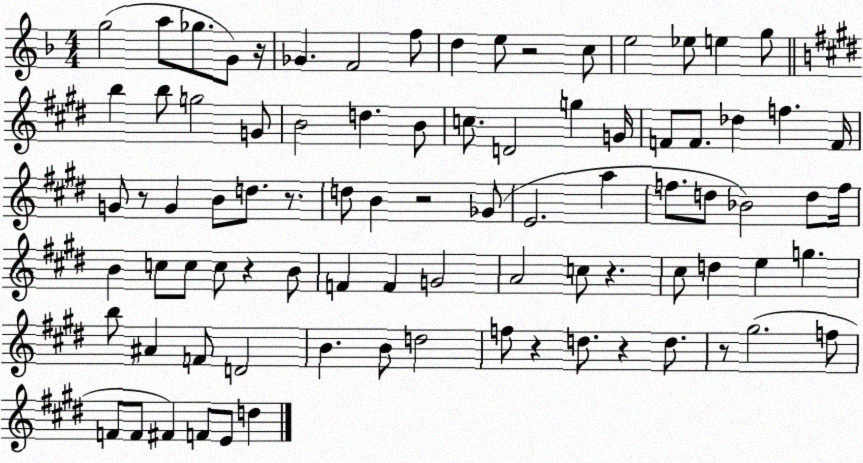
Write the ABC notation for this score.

X:1
T:
M:4/4
L:1/8
K:F
(g4 a _g3/2 =G) z/2 | _G3 F4 f | d2 e z4 c | e4 _e =e2 g ||
K:E
b2 b =g4 =G | B4 =d3 B | =c3/2 =D4 =g2 =G/2 | =F =F3/2 _d2 =f3 =F/2 |
=G z =G2 B =d3/2 z3/2 | =d B2 z4 (_G | E6 a2 | =f3/2 =d _B4) =d =f/2 |
B2 =c =c =c z2 B | =F2 =F2 =G4 | A4 =c z3 | c =d2 e2 =g3 |
b ^A2 =F =D4 | B3 B =d4 | =f z2 =d3/2 z2 =d3/2 | z (g6 =f |
=F =F ^F2) =F E =d2 |]